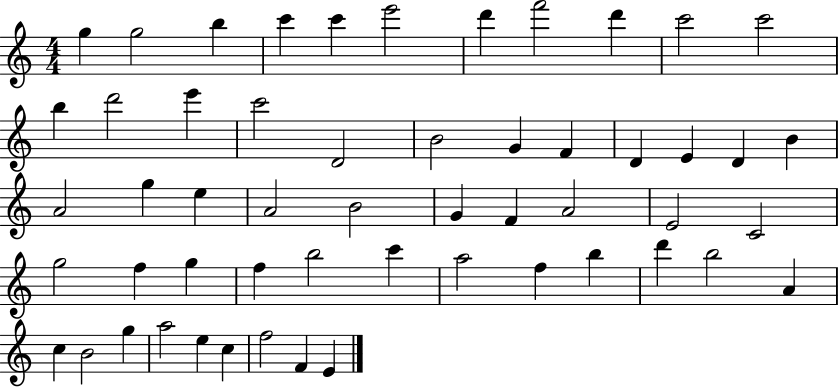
{
  \clef treble
  \numericTimeSignature
  \time 4/4
  \key c \major
  g''4 g''2 b''4 | c'''4 c'''4 e'''2 | d'''4 f'''2 d'''4 | c'''2 c'''2 | \break b''4 d'''2 e'''4 | c'''2 d'2 | b'2 g'4 f'4 | d'4 e'4 d'4 b'4 | \break a'2 g''4 e''4 | a'2 b'2 | g'4 f'4 a'2 | e'2 c'2 | \break g''2 f''4 g''4 | f''4 b''2 c'''4 | a''2 f''4 b''4 | d'''4 b''2 a'4 | \break c''4 b'2 g''4 | a''2 e''4 c''4 | f''2 f'4 e'4 | \bar "|."
}